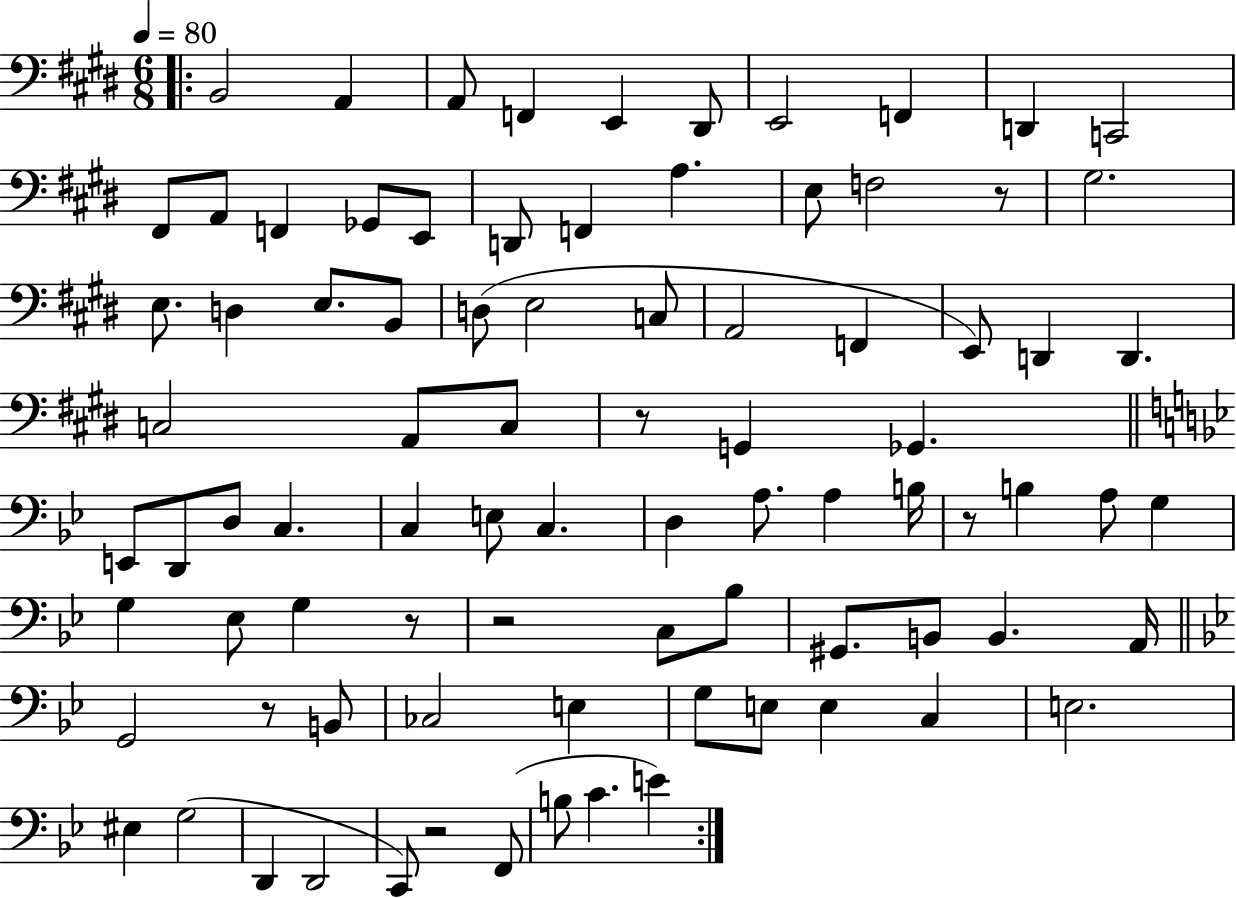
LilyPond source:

{
  \clef bass
  \numericTimeSignature
  \time 6/8
  \key e \major
  \tempo 4 = 80
  \repeat volta 2 { \bar ".|:" b,2 a,4 | a,8 f,4 e,4 dis,8 | e,2 f,4 | d,4 c,2 | \break fis,8 a,8 f,4 ges,8 e,8 | d,8 f,4 a4. | e8 f2 r8 | gis2. | \break e8. d4 e8. b,8 | d8( e2 c8 | a,2 f,4 | e,8) d,4 d,4. | \break c2 a,8 c8 | r8 g,4 ges,4. | \bar "||" \break \key bes \major e,8 d,8 d8 c4. | c4 e8 c4. | d4 a8. a4 b16 | r8 b4 a8 g4 | \break g4 ees8 g4 r8 | r2 c8 bes8 | gis,8. b,8 b,4. a,16 | \bar "||" \break \key bes \major g,2 r8 b,8 | ces2 e4 | g8 e8 e4 c4 | e2. | \break eis4 g2( | d,4 d,2 | c,8) r2 f,8( | b8 c'4. e'4) | \break }
}